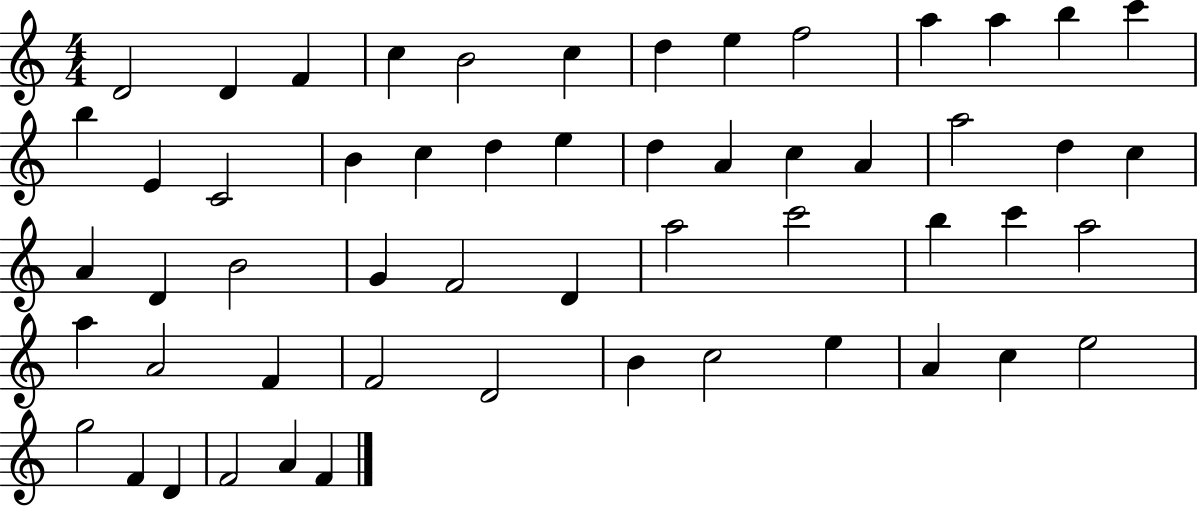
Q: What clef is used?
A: treble